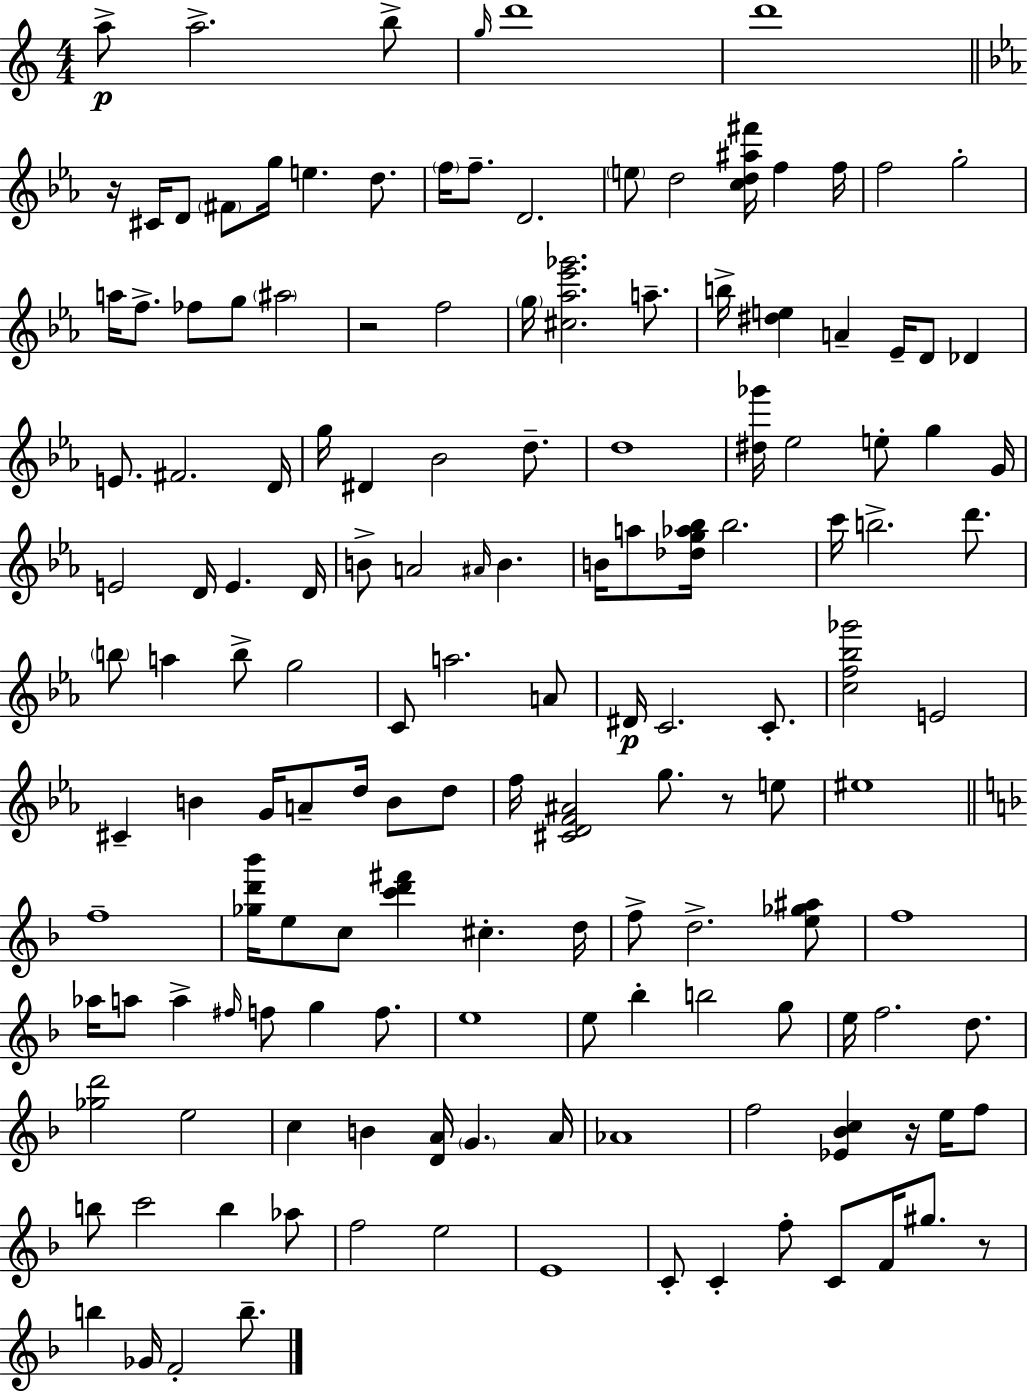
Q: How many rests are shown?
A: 5